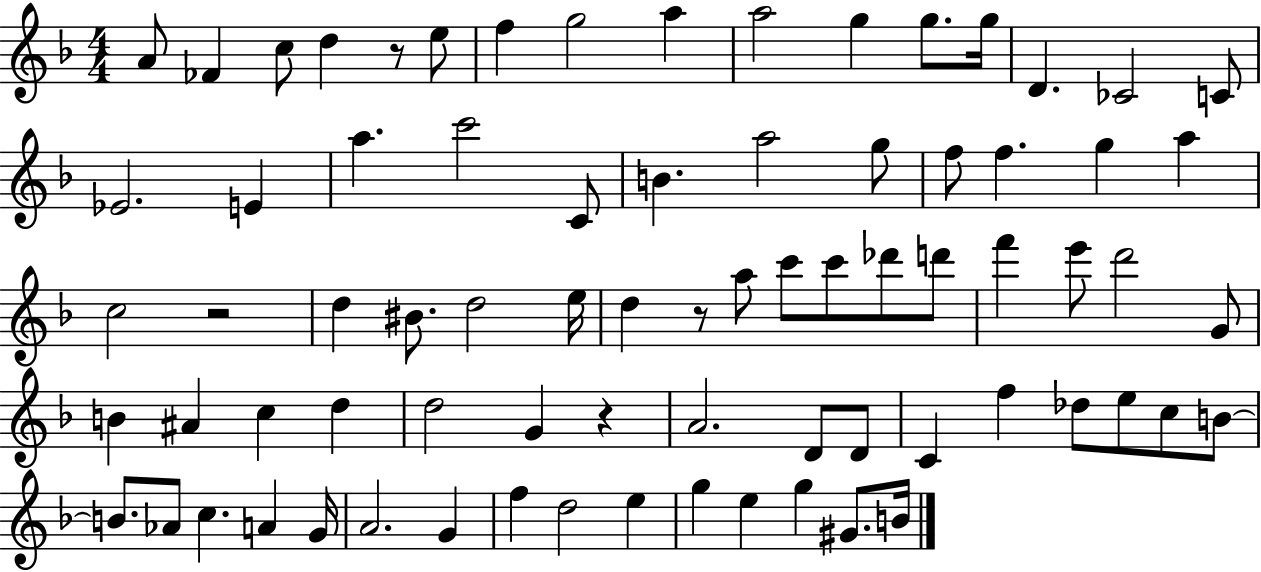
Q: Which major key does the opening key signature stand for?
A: F major